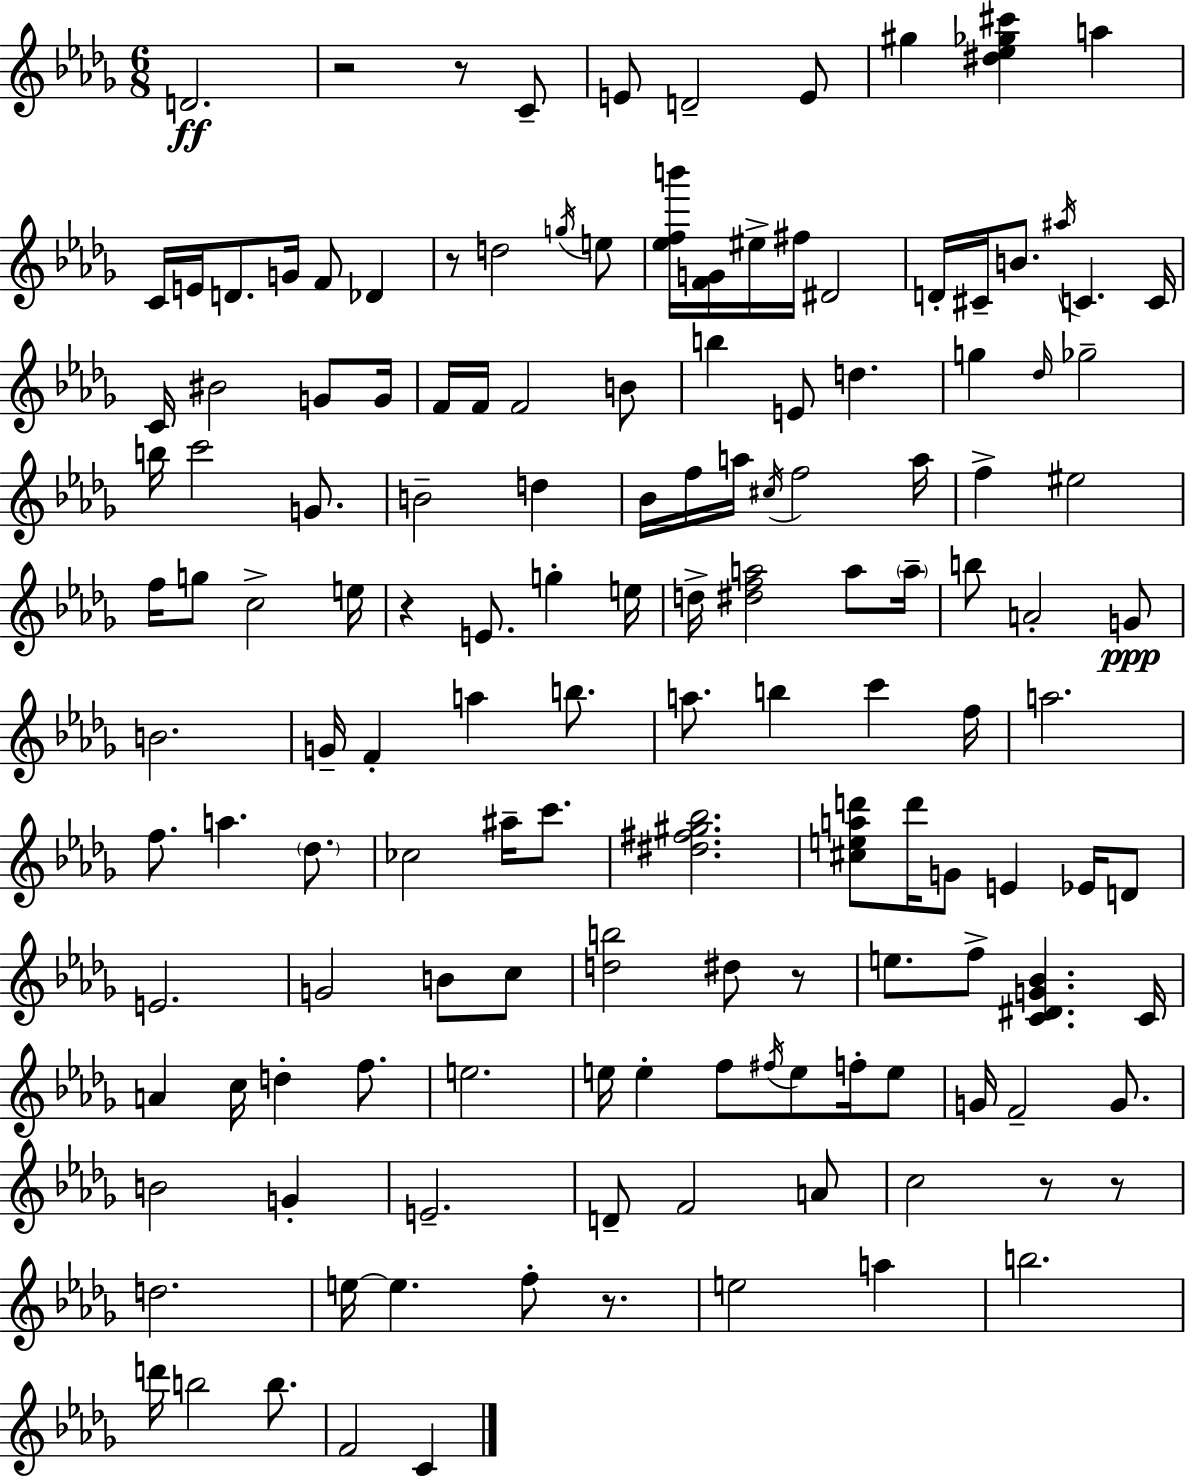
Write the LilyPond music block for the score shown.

{
  \clef treble
  \numericTimeSignature
  \time 6/8
  \key bes \minor
  d'2.\ff | r2 r8 c'8-- | e'8 d'2-- e'8 | gis''4 <dis'' ees'' ges'' cis'''>4 a''4 | \break c'16 e'16 d'8. g'16 f'8 des'4 | r8 d''2 \acciaccatura { g''16 } e''8 | <ees'' f'' b'''>16 <f' g'>16 eis''16-> fis''16 dis'2 | d'16-. cis'16-- b'8. \acciaccatura { ais''16 } c'4. c'16 | \break c'16 bis'2 g'8 g'16 | f'16 f'16 f'2 b'8 | b''4 e'8 d''4. | g''4 \grace { des''16 } ges''2-- | \break b''16 c'''2 g'8. | b'2-- d''4 | bes'16 f''16 a''16 \acciaccatura { cis''16 } f''2 a''16 | f''4-> eis''2 | \break f''16 g''8 c''2-> e''16 | r4 e'8. g''4-. e''16 | d''16-> <dis'' f'' a''>2 a''8 \parenthesize a''16-- | b''8 a'2-. g'8\ppp | \break b'2. | g'16-- f'4-. a''4 b''8. | a''8. b''4 c'''4 f''16 | a''2. | \break f''8. a''4. \parenthesize des''8. | ces''2 ais''16-- c'''8. | <dis'' fis'' gis'' bes''>2. | <cis'' e'' a'' d'''>8 d'''16 g'8 e'4 ees'16 d'8 | \break e'2. | g'2 b'8 c''8 | <d'' b''>2 dis''8 r8 | e''8. f''8-> <c' dis' g' bes'>4. c'16 | \break a'4 c''16 d''4-. f''8. | e''2. | e''16 e''4-. f''8 \acciaccatura { fis''16 } e''8 f''16-. e''8 | g'16 f'2-- g'8. | \break b'2 g'4-. | e'2.-- | d'8-- f'2 a'8 | c''2 r8 r8 | \break d''2. | e''16~ e''4. f''8-. r8. | e''2 a''4 | b''2. | \break d'''16 b''2 b''8. | f'2 c'4 | \bar "|."
}